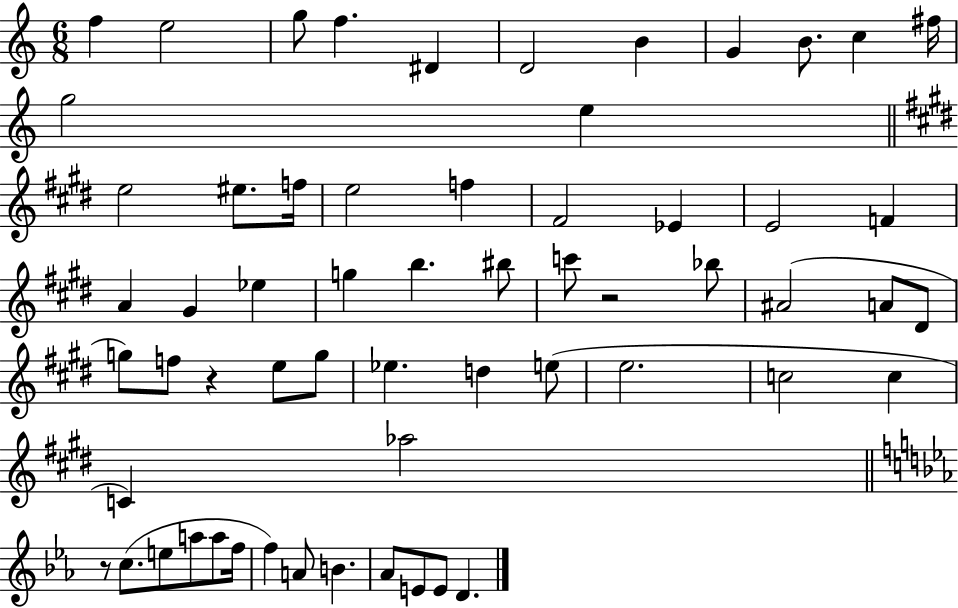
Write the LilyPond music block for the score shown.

{
  \clef treble
  \numericTimeSignature
  \time 6/8
  \key c \major
  f''4 e''2 | g''8 f''4. dis'4 | d'2 b'4 | g'4 b'8. c''4 fis''16 | \break g''2 e''4 | \bar "||" \break \key e \major e''2 eis''8. f''16 | e''2 f''4 | fis'2 ees'4 | e'2 f'4 | \break a'4 gis'4 ees''4 | g''4 b''4. bis''8 | c'''8 r2 bes''8 | ais'2( a'8 dis'8 | \break g''8) f''8 r4 e''8 g''8 | ees''4. d''4 e''8( | e''2. | c''2 c''4 | \break c'4) aes''2 | \bar "||" \break \key c \minor r8 c''8.( e''8 a''8 a''8 f''16 | f''4) a'8 b'4. | aes'8 e'8 e'8 d'4. | \bar "|."
}